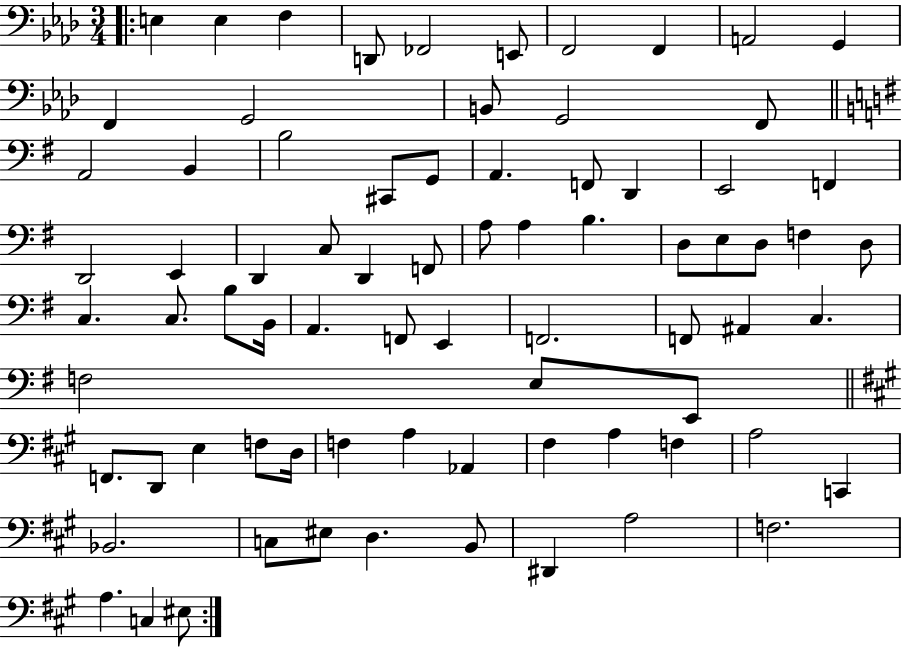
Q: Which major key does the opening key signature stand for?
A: Ab major